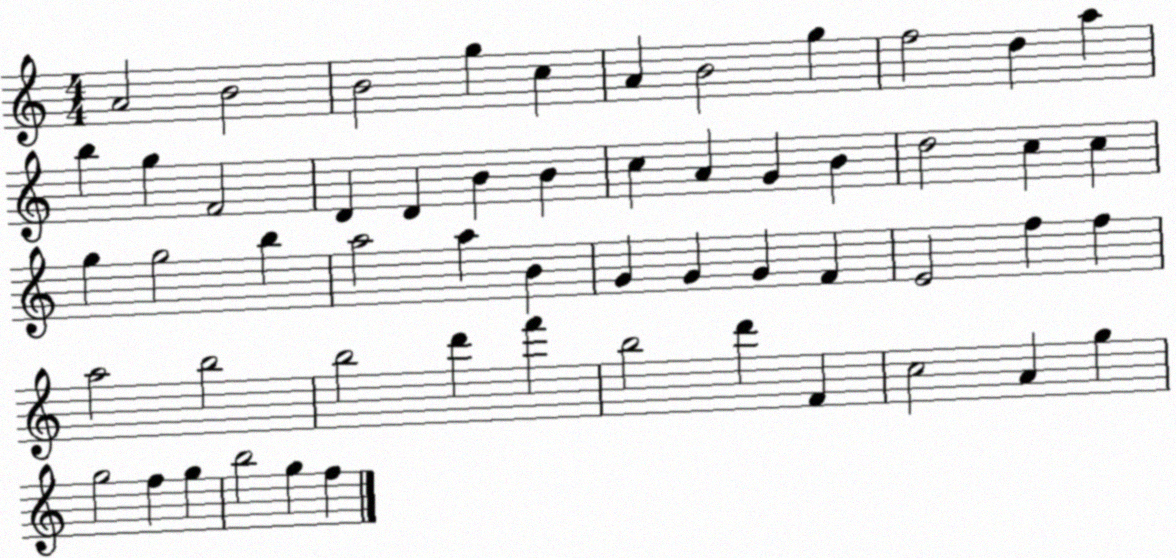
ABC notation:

X:1
T:
M:4/4
L:1/8
K:C
A4 B4 | B4 g2 c2 | A2 B4 g2 | f4 d2 a2 |
b2 g2 F4 | D2 D2 B2 B2 | c2 A2 G2 B2 | d4 c2 c2 |
g2 g4 b2 | a4 a2 B2 | G2 G2 G2 F2 | E4 f2 f2 |
a4 b4 | b4 d'2 f'2 | b4 d'2 F2 | c4 A2 g2 |
g4 f2 g2 | b4 g2 f2 |]